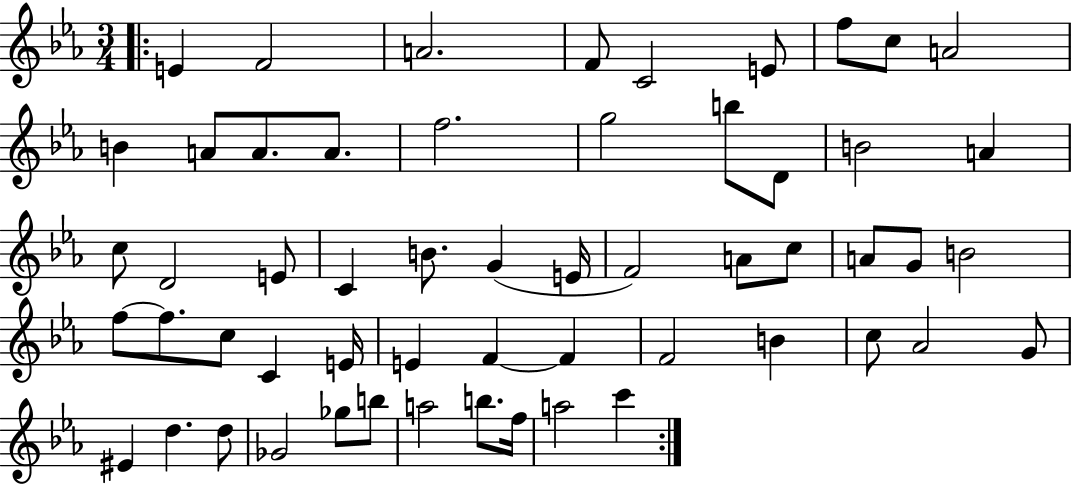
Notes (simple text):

E4/q F4/h A4/h. F4/e C4/h E4/e F5/e C5/e A4/h B4/q A4/e A4/e. A4/e. F5/h. G5/h B5/e D4/e B4/h A4/q C5/e D4/h E4/e C4/q B4/e. G4/q E4/s F4/h A4/e C5/e A4/e G4/e B4/h F5/e F5/e. C5/e C4/q E4/s E4/q F4/q F4/q F4/h B4/q C5/e Ab4/h G4/e E#4/q D5/q. D5/e Gb4/h Gb5/e B5/e A5/h B5/e. F5/s A5/h C6/q